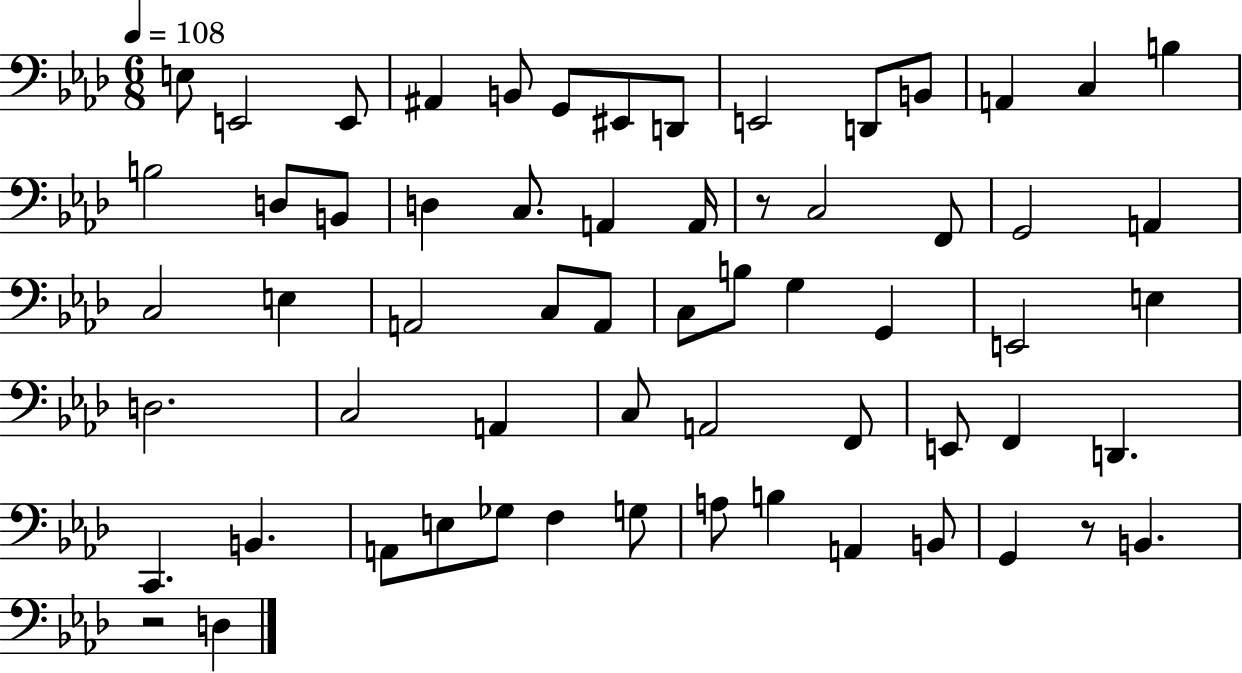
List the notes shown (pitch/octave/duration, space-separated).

E3/e E2/h E2/e A#2/q B2/e G2/e E#2/e D2/e E2/h D2/e B2/e A2/q C3/q B3/q B3/h D3/e B2/e D3/q C3/e. A2/q A2/s R/e C3/h F2/e G2/h A2/q C3/h E3/q A2/h C3/e A2/e C3/e B3/e G3/q G2/q E2/h E3/q D3/h. C3/h A2/q C3/e A2/h F2/e E2/e F2/q D2/q. C2/q. B2/q. A2/e E3/e Gb3/e F3/q G3/e A3/e B3/q A2/q B2/e G2/q R/e B2/q. R/h D3/q